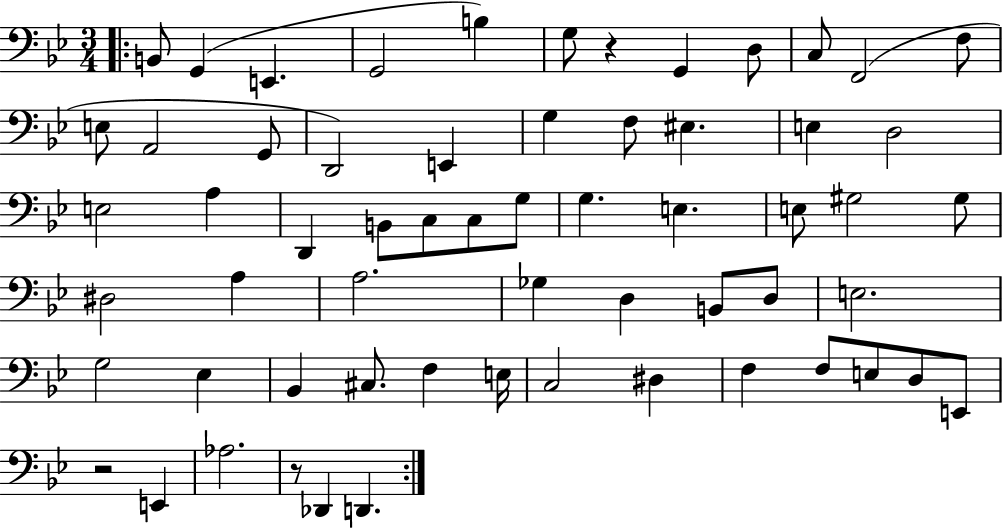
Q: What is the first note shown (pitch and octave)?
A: B2